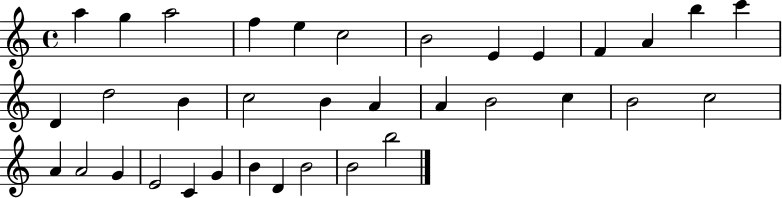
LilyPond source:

{
  \clef treble
  \time 4/4
  \defaultTimeSignature
  \key c \major
  a''4 g''4 a''2 | f''4 e''4 c''2 | b'2 e'4 e'4 | f'4 a'4 b''4 c'''4 | \break d'4 d''2 b'4 | c''2 b'4 a'4 | a'4 b'2 c''4 | b'2 c''2 | \break a'4 a'2 g'4 | e'2 c'4 g'4 | b'4 d'4 b'2 | b'2 b''2 | \break \bar "|."
}